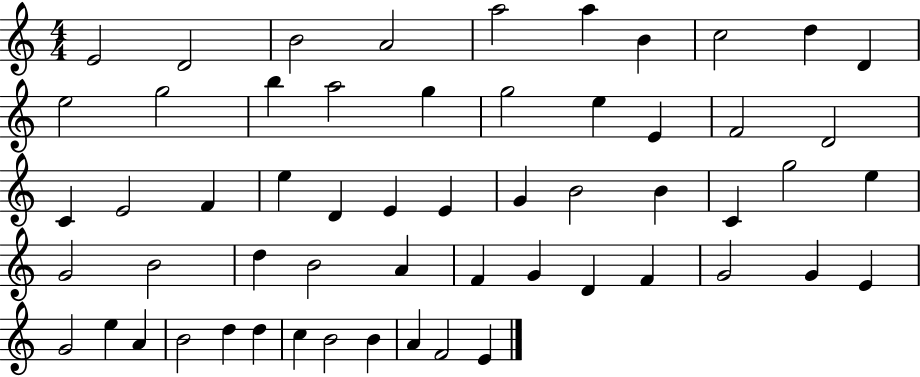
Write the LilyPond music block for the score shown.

{
  \clef treble
  \numericTimeSignature
  \time 4/4
  \key c \major
  e'2 d'2 | b'2 a'2 | a''2 a''4 b'4 | c''2 d''4 d'4 | \break e''2 g''2 | b''4 a''2 g''4 | g''2 e''4 e'4 | f'2 d'2 | \break c'4 e'2 f'4 | e''4 d'4 e'4 e'4 | g'4 b'2 b'4 | c'4 g''2 e''4 | \break g'2 b'2 | d''4 b'2 a'4 | f'4 g'4 d'4 f'4 | g'2 g'4 e'4 | \break g'2 e''4 a'4 | b'2 d''4 d''4 | c''4 b'2 b'4 | a'4 f'2 e'4 | \break \bar "|."
}